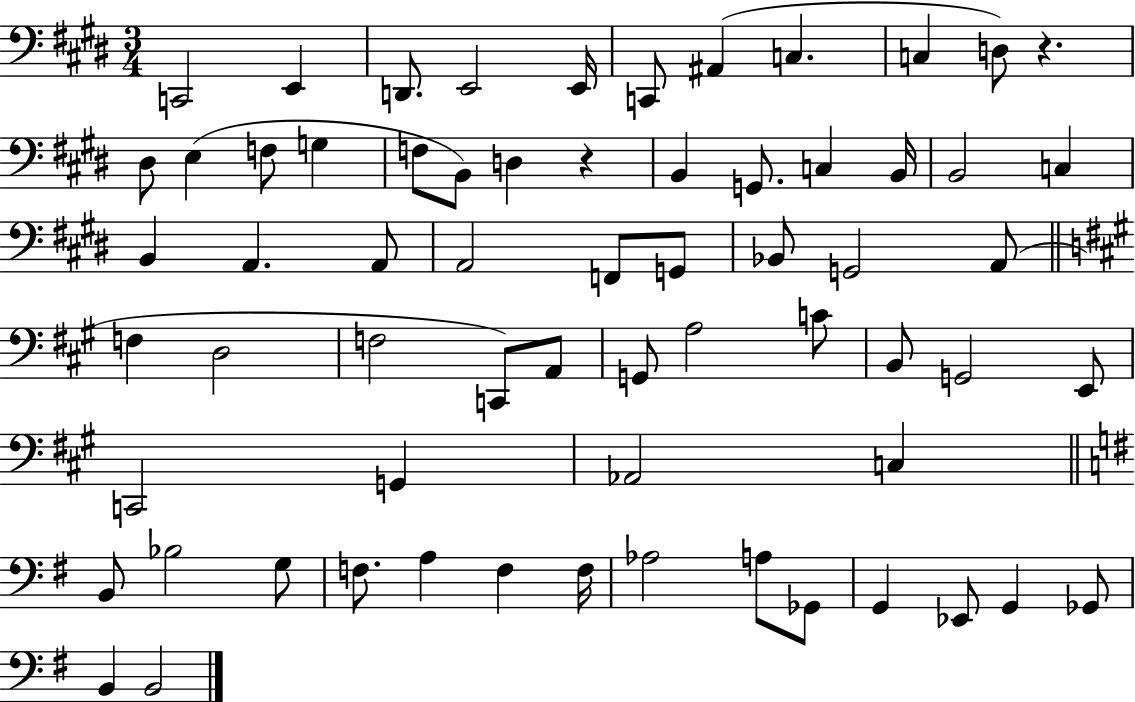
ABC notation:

X:1
T:
M:3/4
L:1/8
K:E clef=bass
=C,,4 E,,2 | =D,,3/2 E,,4 E,,/2 | =C,, (^A,,2 =C,3 | =C,2 =D,) z3 |
D, (E,2 =F, =G,2 | =F, B,,) =D,2 z2 | B,,2 =G,,3/2 =C,2 B,,/2 | B,,4 =C,2 |
B,,2 A,,3 A,, | A,,4 =F,, =G,, | _B,, =G,,4 (A,, ||
K:A clef=bass
=F,2 D,4 | =F,4 =C,,) A,, | =G,, A,4 =C | B,, =G,,4 E,, |
=C,,4 =G,,2 | _A,,4 =C,2 ||
K:G clef=bass
B,, _B,4 G, | =F,3/2 A,2 =F,2 =F,/2 | _A,4 =A, _G,, | G,,2 _E,, G,,2 _G,, |
B,,2 B,,4 |]